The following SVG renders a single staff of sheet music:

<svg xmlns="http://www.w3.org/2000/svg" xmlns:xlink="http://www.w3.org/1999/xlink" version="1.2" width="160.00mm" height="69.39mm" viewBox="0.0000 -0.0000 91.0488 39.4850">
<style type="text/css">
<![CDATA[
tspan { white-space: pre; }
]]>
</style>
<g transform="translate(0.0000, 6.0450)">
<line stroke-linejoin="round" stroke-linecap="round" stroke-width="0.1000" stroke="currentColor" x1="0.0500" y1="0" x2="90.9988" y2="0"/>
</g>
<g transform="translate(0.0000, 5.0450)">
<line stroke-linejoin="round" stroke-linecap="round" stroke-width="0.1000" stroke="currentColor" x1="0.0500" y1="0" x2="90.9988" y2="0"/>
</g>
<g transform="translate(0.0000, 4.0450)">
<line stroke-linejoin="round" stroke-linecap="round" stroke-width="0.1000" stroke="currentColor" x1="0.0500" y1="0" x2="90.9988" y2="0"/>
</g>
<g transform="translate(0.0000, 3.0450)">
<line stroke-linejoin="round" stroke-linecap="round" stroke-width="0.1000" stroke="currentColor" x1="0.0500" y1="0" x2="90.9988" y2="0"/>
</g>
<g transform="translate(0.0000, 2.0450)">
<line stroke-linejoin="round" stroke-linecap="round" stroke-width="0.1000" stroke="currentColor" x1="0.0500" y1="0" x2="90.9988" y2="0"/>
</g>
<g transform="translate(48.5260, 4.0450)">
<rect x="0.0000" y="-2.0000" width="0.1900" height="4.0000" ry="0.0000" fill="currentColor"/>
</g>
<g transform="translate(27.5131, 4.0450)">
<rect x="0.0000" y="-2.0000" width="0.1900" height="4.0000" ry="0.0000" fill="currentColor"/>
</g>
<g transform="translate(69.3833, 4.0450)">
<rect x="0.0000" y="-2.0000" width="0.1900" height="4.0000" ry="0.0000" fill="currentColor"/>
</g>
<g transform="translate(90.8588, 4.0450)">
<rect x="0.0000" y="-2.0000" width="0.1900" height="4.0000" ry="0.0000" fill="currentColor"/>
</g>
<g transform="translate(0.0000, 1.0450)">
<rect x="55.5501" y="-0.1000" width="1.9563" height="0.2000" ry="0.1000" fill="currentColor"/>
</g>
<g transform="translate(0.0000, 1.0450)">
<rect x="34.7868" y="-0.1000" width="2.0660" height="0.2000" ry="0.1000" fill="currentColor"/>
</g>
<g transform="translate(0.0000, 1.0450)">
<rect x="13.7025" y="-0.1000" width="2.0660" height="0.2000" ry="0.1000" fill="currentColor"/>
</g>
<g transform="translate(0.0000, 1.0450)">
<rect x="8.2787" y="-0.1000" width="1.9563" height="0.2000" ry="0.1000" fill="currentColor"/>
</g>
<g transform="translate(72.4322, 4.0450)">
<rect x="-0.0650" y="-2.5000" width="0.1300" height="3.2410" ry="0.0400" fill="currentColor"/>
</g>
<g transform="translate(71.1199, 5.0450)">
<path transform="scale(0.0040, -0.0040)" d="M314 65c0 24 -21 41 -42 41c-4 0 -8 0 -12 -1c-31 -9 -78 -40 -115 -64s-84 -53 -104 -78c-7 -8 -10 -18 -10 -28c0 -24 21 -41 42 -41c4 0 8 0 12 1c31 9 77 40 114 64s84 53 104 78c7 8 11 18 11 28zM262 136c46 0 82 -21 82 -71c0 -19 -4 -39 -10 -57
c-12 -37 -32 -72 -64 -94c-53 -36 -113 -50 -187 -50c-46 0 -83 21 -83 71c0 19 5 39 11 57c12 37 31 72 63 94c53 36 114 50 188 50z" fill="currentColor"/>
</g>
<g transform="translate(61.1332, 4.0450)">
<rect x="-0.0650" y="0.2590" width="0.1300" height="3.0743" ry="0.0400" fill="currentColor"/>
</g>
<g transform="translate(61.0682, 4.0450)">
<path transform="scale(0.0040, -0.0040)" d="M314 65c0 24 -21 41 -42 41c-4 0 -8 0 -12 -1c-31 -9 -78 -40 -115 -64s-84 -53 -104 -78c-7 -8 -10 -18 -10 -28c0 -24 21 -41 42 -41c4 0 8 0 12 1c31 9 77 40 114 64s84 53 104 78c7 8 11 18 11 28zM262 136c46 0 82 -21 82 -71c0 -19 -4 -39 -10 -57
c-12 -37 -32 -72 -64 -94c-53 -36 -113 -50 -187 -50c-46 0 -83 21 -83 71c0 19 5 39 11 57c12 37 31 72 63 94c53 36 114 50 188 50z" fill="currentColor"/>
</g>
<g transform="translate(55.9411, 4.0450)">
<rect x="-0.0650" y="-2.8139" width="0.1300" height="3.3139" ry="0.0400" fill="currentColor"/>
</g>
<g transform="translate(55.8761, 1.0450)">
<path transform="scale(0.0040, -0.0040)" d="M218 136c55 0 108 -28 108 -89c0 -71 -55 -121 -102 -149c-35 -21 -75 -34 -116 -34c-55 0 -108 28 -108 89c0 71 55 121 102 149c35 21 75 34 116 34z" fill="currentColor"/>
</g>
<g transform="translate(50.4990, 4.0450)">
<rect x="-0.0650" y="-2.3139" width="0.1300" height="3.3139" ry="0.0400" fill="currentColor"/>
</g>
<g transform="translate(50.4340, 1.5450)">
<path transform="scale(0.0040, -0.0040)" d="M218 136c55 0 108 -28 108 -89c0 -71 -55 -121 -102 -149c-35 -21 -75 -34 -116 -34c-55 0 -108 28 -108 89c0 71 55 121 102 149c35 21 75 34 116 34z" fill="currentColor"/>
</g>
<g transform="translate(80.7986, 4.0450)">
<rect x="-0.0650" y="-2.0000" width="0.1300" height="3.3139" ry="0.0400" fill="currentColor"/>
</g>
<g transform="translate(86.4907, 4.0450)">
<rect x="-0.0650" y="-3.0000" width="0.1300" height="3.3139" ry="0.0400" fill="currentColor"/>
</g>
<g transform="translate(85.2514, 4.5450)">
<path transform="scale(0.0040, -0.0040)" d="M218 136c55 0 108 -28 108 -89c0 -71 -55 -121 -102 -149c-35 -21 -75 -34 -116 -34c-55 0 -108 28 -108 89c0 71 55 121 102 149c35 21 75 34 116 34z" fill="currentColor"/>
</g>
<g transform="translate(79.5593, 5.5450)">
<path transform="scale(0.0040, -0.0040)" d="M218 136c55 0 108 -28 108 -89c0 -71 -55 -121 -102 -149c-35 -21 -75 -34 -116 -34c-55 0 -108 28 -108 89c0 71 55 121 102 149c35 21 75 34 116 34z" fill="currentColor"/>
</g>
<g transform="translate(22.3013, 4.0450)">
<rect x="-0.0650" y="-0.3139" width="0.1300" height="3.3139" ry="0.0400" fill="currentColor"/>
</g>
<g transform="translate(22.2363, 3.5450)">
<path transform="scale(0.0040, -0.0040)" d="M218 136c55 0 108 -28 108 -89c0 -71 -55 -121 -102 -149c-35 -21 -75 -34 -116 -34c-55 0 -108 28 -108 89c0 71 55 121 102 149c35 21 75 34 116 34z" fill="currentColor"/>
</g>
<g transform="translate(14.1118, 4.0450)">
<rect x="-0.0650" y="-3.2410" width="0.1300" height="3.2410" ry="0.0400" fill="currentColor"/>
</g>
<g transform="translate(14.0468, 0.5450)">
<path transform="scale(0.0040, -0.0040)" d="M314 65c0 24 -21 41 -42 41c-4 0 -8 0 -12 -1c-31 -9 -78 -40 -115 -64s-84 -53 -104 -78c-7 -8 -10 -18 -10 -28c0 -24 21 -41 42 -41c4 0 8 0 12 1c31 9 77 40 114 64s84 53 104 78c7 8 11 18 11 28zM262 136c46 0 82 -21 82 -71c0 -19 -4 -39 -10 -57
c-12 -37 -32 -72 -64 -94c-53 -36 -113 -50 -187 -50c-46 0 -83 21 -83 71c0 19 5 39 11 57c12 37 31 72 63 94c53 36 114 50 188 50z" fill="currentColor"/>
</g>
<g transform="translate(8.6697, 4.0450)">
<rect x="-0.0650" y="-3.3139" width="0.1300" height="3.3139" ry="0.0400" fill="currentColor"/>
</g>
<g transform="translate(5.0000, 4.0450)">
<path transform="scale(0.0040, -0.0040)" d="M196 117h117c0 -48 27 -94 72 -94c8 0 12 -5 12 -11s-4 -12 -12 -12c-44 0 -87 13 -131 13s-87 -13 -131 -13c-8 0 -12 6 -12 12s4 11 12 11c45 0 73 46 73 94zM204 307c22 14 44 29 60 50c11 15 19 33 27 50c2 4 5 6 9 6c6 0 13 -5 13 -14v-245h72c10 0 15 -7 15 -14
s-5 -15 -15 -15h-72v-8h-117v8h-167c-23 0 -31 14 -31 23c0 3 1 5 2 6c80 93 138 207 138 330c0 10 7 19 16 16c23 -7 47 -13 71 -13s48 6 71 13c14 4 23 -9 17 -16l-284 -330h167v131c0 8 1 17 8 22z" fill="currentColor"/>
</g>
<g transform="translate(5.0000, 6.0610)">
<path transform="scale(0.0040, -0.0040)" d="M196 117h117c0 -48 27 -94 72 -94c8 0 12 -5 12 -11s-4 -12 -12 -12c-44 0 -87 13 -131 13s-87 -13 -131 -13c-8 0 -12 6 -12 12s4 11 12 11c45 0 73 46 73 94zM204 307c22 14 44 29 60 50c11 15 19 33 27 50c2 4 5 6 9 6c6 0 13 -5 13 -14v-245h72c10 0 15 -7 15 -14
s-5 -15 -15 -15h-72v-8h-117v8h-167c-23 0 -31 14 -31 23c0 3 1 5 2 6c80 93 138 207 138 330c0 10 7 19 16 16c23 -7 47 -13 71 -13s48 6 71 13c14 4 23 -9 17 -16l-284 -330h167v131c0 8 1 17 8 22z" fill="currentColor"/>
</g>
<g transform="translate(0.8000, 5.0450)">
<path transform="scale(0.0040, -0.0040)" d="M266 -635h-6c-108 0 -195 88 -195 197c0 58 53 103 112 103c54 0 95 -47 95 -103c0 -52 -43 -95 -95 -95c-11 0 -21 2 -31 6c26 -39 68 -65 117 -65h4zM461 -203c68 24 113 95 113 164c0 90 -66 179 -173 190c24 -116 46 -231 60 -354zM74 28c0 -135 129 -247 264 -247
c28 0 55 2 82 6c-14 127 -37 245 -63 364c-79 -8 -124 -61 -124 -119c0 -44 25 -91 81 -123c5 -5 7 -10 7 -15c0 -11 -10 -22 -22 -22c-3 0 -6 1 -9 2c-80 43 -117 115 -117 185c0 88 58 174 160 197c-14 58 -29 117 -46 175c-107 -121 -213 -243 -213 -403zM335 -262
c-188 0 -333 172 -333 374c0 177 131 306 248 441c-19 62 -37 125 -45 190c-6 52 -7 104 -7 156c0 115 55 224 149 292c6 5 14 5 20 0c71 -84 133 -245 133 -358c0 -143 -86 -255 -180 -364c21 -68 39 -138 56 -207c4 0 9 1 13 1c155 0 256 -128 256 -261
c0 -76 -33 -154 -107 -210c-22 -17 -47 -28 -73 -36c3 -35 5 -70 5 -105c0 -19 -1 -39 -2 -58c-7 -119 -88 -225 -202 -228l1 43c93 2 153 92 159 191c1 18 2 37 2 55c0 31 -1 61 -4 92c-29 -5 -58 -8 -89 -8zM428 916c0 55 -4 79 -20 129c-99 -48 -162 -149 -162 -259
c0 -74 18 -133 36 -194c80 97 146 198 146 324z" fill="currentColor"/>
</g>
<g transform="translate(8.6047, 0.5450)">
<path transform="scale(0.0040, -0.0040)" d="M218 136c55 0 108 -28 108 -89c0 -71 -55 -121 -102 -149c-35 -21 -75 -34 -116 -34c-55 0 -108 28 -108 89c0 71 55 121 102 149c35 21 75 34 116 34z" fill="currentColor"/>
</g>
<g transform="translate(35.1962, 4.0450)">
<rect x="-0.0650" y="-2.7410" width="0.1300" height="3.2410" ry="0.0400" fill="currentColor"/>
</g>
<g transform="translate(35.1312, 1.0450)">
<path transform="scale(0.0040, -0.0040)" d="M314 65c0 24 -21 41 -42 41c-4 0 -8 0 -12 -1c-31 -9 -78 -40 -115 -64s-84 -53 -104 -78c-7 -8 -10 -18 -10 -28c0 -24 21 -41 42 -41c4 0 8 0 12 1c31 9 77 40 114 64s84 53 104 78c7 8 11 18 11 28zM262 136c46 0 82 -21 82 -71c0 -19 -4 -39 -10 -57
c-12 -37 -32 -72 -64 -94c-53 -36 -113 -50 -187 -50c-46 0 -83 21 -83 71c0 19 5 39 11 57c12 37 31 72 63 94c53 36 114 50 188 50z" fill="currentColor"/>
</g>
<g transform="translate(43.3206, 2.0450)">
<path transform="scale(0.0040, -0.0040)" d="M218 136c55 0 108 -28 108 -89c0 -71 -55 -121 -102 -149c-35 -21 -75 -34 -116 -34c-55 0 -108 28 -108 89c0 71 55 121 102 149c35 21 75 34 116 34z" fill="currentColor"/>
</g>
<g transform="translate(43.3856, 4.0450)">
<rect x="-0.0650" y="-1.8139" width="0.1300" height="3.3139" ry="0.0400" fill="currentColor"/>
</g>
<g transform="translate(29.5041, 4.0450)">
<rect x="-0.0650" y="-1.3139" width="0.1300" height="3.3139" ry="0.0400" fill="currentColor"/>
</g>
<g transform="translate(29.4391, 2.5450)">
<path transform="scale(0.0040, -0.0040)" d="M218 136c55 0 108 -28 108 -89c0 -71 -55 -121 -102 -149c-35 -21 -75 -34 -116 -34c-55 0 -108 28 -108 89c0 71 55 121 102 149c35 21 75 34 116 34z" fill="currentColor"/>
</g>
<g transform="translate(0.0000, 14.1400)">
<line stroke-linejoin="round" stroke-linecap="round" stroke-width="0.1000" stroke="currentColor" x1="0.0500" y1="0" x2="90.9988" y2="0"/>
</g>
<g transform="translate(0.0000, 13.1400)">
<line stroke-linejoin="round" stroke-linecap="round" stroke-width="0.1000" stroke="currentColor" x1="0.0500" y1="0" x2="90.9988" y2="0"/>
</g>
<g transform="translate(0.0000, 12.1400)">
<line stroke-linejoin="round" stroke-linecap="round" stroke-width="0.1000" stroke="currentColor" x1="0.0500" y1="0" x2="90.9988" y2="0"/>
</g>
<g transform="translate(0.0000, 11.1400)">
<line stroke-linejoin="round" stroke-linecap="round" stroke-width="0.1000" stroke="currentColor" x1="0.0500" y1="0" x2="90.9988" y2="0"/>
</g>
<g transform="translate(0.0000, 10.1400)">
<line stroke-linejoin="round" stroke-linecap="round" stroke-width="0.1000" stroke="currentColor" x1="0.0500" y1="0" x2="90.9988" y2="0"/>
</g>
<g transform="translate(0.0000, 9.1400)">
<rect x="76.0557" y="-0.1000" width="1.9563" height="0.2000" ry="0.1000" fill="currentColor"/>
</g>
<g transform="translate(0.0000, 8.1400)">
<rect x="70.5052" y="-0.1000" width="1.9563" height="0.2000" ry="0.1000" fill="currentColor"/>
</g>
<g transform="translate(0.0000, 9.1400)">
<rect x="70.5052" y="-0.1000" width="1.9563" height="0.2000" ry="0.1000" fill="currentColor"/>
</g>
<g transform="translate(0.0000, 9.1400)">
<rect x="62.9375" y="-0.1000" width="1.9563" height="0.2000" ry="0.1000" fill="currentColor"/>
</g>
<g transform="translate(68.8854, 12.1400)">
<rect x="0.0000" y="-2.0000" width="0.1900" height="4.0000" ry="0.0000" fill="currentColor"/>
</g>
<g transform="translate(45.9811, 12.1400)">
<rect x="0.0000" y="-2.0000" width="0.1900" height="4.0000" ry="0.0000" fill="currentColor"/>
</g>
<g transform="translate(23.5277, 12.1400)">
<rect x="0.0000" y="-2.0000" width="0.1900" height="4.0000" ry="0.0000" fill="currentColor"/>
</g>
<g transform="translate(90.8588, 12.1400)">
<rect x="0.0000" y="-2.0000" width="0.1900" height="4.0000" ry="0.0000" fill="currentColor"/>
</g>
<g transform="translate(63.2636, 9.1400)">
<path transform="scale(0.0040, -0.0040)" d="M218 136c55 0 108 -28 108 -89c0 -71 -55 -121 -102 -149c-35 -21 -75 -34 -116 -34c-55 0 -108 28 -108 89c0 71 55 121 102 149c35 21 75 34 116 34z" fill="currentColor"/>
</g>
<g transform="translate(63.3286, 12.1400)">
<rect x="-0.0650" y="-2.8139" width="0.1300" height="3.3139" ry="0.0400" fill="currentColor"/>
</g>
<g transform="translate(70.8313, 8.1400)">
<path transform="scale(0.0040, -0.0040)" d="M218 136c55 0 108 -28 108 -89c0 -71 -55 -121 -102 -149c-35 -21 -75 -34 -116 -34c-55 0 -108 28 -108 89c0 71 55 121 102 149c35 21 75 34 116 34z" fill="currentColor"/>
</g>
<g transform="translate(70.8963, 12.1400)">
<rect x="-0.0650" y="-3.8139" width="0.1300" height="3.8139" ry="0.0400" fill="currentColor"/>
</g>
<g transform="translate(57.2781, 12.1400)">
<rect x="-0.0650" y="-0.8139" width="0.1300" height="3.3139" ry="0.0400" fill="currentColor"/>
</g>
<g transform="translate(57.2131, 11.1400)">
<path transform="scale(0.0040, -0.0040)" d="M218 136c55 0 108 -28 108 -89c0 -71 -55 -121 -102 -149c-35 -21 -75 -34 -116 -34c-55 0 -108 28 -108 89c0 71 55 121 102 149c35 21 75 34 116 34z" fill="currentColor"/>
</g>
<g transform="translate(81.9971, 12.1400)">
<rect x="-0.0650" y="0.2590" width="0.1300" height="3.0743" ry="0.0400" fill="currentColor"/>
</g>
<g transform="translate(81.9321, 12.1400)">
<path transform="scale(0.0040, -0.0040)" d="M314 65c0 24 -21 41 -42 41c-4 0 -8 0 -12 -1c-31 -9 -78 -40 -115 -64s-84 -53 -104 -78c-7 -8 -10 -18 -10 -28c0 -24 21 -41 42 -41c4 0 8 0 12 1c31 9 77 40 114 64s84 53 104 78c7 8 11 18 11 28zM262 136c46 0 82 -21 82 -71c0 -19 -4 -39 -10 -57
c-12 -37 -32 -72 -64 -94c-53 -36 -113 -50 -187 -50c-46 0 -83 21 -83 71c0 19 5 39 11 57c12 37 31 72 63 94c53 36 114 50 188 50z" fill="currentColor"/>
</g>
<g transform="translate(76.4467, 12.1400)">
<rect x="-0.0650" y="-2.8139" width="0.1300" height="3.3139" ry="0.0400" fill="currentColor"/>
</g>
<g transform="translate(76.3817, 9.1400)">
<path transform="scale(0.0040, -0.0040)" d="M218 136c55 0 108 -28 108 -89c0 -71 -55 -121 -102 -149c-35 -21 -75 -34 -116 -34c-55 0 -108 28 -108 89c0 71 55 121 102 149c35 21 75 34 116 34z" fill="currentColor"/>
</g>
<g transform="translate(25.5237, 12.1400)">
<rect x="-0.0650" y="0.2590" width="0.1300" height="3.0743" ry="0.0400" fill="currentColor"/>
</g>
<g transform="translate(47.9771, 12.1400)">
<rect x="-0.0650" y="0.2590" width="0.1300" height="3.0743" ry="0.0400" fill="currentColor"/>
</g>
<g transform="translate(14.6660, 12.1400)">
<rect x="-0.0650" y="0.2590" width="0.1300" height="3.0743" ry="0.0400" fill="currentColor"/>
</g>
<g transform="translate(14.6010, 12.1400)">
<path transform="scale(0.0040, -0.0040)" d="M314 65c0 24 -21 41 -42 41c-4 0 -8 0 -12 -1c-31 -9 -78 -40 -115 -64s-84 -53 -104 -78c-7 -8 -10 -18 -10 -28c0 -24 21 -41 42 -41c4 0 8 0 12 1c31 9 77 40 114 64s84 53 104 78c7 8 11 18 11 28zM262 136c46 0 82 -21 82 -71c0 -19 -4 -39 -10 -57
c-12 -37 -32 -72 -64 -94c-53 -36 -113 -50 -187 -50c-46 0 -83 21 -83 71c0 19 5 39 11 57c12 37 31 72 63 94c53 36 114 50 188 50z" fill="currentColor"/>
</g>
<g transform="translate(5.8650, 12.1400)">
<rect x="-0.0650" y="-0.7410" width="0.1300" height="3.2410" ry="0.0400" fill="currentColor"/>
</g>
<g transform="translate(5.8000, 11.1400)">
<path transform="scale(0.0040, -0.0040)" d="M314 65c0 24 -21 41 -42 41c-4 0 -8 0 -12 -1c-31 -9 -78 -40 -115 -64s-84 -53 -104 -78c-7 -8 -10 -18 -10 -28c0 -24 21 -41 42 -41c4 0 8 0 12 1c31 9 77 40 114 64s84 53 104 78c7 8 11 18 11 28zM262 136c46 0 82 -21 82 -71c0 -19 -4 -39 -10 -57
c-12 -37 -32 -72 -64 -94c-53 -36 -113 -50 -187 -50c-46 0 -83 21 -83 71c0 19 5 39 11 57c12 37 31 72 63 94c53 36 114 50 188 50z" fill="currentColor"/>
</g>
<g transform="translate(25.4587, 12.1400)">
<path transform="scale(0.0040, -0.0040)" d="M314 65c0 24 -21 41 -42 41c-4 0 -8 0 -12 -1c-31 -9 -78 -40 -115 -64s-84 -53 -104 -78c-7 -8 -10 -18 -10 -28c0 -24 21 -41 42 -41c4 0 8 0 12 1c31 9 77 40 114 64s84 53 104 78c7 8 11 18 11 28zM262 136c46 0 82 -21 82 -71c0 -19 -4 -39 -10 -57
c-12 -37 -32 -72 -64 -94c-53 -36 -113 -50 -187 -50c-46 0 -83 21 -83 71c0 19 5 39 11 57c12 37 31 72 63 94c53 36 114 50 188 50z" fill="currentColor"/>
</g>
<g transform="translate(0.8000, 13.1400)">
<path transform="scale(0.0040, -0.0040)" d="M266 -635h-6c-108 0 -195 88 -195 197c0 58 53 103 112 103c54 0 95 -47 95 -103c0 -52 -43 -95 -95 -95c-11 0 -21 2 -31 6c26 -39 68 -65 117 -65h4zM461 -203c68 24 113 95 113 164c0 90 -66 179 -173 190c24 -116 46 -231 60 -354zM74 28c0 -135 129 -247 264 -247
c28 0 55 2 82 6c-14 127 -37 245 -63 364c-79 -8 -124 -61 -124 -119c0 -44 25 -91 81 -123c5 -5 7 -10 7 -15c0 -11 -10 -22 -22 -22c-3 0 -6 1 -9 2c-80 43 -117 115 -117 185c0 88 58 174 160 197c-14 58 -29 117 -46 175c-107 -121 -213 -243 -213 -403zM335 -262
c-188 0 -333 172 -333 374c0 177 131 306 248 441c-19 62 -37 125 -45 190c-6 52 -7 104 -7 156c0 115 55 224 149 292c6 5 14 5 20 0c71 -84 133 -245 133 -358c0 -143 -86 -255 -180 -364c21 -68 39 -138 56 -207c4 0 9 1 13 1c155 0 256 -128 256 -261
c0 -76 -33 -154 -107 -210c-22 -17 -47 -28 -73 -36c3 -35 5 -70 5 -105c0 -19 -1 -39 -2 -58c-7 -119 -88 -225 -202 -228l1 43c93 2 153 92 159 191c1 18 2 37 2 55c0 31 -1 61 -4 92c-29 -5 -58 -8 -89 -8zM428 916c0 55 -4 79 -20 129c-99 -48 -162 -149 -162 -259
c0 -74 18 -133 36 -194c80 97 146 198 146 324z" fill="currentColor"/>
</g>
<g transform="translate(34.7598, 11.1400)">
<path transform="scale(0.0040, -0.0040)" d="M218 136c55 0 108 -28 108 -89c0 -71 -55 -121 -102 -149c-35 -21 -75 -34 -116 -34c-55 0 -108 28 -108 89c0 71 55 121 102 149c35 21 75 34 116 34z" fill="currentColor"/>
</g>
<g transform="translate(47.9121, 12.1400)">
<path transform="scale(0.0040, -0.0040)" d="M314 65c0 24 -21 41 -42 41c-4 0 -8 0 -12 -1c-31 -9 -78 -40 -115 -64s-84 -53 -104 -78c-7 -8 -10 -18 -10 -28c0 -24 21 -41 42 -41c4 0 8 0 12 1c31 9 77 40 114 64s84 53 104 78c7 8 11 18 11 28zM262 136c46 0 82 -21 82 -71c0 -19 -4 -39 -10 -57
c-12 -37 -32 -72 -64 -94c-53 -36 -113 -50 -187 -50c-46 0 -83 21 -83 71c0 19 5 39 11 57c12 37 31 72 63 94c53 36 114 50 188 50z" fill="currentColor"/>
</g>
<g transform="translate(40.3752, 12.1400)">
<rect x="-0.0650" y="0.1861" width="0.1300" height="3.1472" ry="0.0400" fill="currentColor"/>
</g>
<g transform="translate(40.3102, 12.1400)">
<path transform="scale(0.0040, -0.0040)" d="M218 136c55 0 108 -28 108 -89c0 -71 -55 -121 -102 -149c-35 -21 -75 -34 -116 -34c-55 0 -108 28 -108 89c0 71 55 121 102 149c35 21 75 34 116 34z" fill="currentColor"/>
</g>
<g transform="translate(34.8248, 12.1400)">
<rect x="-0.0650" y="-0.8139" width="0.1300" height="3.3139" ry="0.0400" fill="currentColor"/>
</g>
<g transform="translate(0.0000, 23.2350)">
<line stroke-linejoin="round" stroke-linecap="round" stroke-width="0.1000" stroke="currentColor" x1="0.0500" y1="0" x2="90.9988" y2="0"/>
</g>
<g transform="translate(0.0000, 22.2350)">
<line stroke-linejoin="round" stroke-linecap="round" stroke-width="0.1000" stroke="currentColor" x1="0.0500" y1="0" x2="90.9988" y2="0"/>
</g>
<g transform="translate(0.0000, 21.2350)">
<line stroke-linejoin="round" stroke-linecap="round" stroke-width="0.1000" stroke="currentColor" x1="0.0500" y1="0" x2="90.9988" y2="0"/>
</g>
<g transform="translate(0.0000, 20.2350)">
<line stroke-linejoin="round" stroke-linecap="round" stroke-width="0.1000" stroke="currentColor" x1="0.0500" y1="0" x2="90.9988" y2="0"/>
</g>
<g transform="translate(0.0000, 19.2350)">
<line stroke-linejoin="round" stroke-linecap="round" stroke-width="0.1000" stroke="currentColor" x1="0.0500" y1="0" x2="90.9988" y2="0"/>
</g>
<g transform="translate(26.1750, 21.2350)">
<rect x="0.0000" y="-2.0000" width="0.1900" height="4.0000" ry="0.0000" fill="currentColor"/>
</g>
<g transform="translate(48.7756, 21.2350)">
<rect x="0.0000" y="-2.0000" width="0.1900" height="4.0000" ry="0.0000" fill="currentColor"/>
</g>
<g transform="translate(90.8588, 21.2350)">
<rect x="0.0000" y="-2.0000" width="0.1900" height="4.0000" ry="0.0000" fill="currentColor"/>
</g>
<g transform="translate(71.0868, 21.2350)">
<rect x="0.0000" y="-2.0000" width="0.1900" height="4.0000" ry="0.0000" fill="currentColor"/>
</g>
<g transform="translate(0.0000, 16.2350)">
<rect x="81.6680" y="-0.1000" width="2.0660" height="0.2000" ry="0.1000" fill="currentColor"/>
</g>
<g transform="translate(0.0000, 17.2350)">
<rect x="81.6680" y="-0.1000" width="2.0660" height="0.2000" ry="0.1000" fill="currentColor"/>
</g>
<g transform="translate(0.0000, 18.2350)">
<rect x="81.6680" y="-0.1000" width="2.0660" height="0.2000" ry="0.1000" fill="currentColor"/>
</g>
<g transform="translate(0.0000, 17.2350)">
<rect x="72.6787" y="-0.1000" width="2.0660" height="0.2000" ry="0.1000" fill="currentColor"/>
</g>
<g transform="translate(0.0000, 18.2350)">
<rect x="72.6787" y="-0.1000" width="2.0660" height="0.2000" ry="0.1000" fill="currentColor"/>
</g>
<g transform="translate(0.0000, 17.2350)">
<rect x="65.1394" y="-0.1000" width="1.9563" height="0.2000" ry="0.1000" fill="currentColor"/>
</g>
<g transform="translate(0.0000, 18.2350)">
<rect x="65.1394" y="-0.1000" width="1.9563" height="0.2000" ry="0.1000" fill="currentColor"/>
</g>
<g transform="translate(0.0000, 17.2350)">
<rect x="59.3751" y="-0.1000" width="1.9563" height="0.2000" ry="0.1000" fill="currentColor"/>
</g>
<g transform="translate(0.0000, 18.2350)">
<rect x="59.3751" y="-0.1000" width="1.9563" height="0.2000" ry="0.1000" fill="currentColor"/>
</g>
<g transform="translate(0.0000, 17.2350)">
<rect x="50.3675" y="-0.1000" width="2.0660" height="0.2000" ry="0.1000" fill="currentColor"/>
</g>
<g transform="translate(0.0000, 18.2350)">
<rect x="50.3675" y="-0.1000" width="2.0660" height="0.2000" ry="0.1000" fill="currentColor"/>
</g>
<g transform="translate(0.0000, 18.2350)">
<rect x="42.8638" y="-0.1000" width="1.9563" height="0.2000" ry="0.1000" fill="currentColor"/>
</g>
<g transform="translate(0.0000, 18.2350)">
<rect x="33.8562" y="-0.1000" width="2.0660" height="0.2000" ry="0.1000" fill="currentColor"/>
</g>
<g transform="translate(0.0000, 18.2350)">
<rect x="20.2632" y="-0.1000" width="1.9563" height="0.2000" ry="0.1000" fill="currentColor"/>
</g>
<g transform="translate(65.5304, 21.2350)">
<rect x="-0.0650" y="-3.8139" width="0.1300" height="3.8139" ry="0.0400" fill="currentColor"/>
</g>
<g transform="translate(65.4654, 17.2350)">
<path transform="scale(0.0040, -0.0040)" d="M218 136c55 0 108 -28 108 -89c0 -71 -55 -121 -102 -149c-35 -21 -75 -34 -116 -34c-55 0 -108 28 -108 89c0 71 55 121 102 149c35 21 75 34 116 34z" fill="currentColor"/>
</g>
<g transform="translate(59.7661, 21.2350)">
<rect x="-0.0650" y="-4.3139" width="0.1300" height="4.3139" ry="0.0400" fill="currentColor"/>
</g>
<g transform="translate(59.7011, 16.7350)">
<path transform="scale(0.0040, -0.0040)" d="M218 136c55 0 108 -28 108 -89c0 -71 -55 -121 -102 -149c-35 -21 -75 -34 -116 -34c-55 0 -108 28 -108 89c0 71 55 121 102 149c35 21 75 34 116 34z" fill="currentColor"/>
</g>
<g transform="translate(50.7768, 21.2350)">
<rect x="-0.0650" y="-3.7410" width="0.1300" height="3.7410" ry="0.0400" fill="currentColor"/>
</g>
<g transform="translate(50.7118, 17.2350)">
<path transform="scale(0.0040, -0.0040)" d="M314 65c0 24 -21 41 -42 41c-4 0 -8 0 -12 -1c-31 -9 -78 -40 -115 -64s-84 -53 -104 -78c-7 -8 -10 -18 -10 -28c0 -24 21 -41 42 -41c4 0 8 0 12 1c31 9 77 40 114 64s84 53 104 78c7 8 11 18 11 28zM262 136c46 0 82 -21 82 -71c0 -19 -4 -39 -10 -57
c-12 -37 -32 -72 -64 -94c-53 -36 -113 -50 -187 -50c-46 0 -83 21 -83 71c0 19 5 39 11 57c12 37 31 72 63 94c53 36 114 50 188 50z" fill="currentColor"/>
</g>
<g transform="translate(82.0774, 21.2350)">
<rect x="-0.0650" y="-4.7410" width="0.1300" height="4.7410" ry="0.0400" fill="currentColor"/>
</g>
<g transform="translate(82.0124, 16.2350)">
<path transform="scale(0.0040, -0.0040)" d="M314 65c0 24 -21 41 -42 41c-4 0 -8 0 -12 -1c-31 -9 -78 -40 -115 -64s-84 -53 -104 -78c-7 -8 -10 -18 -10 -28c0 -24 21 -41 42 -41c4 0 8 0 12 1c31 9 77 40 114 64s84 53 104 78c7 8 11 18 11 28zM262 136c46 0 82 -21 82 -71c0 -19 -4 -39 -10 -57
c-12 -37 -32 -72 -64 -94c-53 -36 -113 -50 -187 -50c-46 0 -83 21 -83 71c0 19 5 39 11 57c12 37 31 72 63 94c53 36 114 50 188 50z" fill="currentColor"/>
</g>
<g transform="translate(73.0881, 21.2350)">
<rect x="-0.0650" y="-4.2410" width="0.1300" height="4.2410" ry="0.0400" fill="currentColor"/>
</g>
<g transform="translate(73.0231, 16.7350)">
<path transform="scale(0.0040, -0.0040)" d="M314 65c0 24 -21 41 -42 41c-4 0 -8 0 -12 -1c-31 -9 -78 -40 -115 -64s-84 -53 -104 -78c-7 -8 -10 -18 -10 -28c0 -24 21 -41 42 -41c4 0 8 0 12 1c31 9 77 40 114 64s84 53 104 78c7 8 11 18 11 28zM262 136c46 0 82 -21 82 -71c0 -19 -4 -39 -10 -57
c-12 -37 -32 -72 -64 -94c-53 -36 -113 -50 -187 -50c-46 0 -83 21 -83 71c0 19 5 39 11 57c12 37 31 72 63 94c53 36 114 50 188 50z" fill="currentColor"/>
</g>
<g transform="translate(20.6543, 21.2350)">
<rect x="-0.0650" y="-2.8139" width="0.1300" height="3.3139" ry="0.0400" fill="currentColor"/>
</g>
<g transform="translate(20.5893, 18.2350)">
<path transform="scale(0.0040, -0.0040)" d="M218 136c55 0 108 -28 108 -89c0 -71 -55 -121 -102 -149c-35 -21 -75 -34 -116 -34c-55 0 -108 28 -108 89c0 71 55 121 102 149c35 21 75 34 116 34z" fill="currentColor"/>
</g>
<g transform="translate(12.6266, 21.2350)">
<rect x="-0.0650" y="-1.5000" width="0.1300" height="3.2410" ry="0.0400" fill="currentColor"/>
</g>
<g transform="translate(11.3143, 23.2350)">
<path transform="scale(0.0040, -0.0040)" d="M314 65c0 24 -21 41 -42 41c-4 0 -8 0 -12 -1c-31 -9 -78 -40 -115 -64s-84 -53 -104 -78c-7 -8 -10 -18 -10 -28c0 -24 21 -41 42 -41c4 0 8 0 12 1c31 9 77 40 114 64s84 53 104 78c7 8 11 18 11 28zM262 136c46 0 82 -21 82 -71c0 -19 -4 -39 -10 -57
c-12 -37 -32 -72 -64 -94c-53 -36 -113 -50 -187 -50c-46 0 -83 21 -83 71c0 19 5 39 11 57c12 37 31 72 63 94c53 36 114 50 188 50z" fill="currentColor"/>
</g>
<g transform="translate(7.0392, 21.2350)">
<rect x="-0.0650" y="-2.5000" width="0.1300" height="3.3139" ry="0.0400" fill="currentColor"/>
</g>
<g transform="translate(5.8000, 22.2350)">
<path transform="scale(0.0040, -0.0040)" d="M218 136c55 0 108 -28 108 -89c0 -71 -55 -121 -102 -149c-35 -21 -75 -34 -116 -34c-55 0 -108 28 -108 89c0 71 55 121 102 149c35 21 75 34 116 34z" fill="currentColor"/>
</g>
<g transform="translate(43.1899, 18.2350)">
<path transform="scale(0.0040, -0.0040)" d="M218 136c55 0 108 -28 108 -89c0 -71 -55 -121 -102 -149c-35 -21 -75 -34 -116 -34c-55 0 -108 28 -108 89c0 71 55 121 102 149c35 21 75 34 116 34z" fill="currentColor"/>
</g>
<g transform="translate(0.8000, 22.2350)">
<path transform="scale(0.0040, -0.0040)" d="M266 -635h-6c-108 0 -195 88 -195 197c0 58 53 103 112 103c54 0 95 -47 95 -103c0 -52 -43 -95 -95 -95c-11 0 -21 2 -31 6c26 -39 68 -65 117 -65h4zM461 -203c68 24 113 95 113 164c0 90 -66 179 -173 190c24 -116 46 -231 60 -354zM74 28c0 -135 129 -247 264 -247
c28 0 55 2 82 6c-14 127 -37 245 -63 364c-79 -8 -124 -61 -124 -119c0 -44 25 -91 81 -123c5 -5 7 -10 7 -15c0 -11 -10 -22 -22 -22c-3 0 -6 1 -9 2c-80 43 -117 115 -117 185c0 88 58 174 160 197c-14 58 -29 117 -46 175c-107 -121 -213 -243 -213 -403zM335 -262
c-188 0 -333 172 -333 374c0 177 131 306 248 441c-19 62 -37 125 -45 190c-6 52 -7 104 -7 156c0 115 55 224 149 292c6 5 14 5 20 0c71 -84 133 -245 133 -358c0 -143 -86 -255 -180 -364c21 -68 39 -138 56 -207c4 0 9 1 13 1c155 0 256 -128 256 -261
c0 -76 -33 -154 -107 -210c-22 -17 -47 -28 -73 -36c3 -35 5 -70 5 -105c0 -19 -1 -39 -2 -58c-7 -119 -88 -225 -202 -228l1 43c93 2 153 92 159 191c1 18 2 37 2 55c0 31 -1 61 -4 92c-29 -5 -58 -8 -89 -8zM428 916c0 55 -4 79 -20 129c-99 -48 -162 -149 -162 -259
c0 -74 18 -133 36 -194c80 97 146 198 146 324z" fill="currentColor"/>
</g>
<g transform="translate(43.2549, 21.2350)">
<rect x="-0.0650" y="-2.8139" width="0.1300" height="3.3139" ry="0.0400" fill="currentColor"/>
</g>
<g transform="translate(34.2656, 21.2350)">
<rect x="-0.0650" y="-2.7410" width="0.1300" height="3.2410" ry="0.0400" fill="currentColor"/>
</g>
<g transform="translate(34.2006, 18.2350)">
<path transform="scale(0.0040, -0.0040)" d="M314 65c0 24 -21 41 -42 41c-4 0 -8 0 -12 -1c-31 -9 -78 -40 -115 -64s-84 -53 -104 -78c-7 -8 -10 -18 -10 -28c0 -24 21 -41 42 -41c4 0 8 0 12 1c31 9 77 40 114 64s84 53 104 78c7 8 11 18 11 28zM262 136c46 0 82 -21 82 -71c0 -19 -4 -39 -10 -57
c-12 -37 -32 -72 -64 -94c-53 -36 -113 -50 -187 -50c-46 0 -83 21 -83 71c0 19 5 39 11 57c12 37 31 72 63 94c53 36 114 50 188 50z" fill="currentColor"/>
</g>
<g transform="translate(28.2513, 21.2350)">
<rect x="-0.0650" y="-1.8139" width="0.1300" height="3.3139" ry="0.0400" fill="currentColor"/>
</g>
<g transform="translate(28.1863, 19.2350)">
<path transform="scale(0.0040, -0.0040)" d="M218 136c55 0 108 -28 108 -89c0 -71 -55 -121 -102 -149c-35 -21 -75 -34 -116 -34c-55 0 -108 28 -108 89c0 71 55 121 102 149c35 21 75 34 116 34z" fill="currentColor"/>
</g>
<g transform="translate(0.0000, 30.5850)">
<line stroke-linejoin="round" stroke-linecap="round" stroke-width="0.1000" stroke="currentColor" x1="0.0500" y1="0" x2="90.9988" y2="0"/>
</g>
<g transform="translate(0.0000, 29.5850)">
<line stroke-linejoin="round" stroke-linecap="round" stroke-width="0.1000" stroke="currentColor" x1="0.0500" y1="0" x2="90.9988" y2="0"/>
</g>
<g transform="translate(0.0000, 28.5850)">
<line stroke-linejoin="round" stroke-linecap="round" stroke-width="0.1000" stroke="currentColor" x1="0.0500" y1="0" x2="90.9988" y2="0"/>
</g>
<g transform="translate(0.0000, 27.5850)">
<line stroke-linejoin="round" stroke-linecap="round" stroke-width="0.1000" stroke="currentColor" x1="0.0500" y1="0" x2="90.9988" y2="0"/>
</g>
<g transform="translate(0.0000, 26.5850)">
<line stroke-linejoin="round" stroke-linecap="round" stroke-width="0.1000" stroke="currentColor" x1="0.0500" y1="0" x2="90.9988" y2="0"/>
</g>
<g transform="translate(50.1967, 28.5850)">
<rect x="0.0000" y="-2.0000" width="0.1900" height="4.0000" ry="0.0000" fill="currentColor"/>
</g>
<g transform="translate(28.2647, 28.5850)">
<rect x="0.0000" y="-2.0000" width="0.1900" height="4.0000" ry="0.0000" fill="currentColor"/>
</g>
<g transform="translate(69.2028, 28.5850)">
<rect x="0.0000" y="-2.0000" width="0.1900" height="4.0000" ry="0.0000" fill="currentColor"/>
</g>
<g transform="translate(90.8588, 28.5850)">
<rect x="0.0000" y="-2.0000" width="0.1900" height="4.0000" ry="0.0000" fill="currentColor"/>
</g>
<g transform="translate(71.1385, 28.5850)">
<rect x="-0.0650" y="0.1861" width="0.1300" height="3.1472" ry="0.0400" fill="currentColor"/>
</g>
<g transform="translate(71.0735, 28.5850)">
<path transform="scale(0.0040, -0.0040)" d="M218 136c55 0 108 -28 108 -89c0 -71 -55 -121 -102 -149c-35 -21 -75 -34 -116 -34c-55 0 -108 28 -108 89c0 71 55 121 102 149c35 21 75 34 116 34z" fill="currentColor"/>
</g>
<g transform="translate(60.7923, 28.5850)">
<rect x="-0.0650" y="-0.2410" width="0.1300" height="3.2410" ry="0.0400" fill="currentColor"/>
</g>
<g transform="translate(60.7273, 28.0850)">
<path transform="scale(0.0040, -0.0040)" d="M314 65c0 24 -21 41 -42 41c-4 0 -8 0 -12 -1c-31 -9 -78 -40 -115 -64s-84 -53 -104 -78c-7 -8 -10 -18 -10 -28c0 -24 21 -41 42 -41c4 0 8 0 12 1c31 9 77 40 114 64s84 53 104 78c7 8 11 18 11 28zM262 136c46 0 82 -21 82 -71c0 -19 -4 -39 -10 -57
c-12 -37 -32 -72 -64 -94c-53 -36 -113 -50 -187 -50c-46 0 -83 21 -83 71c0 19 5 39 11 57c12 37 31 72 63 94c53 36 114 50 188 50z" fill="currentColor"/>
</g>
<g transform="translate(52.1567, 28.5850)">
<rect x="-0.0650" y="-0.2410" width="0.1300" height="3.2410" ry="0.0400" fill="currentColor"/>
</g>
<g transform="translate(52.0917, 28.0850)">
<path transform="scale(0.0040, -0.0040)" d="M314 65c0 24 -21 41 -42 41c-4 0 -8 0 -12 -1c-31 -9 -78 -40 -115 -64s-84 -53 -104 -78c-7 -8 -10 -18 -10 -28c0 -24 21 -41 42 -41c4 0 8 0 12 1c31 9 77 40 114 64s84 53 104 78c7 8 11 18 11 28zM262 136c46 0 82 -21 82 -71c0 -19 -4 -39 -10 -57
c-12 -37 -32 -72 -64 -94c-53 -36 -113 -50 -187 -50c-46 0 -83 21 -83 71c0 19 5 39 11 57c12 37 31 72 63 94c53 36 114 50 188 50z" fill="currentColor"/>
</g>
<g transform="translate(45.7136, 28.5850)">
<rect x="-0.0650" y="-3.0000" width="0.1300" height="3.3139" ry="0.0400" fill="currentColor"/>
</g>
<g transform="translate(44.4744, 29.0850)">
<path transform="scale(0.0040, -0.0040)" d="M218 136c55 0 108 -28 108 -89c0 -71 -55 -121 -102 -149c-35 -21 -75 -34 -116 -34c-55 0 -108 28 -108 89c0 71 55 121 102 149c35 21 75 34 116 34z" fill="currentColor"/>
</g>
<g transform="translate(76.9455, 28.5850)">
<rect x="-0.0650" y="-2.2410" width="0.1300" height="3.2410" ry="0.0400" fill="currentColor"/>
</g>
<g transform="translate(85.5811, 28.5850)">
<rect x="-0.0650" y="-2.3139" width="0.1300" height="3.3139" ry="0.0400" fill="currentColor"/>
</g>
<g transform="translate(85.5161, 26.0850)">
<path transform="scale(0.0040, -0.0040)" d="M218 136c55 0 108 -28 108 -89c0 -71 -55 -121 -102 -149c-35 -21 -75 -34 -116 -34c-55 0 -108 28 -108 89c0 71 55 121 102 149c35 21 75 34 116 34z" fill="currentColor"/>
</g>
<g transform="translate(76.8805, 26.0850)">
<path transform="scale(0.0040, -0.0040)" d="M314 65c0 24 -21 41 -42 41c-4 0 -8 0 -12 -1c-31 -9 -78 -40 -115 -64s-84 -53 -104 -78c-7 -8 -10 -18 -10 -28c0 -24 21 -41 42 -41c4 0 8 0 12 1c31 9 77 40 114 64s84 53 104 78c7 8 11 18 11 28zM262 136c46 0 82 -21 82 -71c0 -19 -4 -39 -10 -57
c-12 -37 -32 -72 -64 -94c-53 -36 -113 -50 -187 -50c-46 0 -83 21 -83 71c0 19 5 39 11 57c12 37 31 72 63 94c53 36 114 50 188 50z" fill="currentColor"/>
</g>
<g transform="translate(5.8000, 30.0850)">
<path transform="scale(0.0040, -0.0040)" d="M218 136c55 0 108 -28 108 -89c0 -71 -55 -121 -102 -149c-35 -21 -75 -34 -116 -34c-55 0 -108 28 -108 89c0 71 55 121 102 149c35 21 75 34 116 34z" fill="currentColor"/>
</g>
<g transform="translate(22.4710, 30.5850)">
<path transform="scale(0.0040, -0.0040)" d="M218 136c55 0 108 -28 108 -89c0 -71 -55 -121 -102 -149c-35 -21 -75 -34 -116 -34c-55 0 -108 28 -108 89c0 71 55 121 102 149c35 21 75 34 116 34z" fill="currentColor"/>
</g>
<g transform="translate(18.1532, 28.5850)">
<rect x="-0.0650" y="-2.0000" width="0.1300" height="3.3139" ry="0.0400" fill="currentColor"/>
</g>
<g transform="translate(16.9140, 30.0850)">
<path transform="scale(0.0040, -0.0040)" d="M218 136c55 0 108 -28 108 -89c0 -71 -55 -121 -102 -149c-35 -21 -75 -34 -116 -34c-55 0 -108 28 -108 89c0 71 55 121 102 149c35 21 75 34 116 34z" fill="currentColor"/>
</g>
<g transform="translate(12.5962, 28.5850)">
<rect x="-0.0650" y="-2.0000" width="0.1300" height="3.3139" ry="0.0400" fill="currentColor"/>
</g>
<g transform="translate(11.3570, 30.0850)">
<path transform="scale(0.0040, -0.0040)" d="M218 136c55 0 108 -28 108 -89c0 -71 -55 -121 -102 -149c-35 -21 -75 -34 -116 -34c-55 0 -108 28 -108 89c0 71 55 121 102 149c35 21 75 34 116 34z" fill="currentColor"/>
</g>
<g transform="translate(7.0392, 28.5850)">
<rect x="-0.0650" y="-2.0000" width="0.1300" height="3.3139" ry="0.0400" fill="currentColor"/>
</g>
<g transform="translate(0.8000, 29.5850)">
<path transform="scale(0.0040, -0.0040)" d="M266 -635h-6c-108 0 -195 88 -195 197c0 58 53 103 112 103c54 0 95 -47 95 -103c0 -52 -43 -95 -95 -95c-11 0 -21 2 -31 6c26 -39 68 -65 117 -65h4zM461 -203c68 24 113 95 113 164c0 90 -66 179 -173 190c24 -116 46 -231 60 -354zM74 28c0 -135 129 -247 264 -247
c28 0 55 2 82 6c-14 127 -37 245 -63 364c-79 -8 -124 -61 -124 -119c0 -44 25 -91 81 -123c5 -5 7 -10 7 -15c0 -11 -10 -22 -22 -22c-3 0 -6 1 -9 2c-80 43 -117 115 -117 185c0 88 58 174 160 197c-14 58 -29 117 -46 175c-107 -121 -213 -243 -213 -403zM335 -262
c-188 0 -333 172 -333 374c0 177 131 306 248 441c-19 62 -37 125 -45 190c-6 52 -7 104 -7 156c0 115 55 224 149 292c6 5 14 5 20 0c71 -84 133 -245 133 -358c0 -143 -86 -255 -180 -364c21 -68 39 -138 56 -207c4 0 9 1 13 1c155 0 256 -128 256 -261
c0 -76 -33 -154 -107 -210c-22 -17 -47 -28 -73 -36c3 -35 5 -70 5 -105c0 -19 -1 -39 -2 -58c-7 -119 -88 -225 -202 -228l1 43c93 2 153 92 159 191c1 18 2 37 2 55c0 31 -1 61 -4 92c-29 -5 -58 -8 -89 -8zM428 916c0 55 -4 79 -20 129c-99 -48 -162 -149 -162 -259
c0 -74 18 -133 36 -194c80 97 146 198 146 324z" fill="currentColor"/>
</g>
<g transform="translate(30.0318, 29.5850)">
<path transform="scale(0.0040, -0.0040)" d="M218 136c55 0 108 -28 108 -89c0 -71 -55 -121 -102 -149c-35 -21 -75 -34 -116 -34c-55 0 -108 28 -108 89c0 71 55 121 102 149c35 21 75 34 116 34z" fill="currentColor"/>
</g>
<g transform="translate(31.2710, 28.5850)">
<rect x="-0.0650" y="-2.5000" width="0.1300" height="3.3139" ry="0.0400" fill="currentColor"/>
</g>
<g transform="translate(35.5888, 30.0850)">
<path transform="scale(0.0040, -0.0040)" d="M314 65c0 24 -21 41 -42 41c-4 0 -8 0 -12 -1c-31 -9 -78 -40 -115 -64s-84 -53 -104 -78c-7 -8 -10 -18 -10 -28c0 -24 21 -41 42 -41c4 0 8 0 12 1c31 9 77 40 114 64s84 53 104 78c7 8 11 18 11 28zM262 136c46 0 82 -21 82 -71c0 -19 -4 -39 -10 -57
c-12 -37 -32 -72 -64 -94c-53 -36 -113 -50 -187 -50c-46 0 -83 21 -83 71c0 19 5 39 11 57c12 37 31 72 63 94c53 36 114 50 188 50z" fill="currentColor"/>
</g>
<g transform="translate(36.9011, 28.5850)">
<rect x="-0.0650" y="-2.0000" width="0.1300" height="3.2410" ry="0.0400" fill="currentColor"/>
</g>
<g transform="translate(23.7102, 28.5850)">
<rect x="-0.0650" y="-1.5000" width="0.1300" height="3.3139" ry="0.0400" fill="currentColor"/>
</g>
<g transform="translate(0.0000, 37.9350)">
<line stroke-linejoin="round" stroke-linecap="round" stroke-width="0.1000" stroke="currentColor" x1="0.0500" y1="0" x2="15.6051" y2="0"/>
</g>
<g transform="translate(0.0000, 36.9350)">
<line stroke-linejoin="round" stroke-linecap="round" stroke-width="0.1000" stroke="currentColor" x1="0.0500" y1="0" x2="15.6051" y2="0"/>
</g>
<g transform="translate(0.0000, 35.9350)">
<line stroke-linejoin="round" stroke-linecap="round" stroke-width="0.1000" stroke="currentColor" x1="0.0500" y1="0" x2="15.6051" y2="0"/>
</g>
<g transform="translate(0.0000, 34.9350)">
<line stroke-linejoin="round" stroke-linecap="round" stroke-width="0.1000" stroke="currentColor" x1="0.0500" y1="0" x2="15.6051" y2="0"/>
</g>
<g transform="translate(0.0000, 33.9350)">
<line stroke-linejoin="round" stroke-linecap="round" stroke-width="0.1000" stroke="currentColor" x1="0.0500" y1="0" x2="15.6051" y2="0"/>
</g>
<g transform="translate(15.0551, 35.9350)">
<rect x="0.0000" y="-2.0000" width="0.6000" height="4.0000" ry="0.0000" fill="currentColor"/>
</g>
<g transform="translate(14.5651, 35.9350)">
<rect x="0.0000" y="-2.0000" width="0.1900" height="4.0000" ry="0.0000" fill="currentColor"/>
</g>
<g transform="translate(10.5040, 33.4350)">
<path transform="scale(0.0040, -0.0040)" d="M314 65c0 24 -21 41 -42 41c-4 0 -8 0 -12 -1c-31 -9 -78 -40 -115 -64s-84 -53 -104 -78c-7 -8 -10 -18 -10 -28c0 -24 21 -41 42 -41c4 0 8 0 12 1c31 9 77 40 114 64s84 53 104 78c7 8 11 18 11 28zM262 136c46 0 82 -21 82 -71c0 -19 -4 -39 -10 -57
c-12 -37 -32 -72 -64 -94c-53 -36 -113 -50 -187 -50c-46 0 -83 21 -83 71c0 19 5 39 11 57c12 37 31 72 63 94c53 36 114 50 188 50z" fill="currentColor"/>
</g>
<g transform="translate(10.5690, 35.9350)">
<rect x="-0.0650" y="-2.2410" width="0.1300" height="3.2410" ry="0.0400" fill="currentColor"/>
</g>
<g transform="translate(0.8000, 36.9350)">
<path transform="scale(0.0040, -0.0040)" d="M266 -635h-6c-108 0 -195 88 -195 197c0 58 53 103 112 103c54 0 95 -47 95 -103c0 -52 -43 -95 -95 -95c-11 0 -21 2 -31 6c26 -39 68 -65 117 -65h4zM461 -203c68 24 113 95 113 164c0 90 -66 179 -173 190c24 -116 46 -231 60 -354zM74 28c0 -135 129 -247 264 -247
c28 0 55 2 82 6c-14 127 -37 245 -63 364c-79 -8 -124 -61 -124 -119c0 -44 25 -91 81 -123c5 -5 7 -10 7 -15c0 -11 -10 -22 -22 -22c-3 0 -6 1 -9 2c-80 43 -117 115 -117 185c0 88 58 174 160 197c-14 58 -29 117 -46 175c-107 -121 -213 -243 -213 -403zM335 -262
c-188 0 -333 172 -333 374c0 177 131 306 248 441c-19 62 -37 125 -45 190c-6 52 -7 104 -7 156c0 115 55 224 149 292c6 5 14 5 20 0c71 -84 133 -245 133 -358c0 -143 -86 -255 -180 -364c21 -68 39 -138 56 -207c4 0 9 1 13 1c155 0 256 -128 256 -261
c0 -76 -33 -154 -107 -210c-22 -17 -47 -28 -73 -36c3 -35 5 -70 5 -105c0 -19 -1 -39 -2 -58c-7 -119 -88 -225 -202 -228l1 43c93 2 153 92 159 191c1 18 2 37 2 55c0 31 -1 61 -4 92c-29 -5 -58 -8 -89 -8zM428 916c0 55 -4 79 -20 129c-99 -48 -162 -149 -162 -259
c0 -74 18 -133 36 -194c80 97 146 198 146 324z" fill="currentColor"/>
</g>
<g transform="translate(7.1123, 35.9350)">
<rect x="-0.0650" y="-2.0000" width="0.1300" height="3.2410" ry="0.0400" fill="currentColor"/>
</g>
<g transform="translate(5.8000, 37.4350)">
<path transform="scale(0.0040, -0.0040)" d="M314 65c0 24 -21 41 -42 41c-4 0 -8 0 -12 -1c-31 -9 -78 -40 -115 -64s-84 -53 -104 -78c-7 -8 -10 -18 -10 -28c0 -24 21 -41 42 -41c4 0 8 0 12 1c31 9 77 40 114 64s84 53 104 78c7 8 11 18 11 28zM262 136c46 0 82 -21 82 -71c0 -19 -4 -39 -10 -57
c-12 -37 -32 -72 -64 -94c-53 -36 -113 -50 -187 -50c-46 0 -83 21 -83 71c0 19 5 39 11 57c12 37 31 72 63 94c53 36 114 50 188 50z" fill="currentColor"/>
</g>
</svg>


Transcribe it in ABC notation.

X:1
T:
M:4/4
L:1/8
K:C
b2 b4 c2 | e2 a4 f2 | g2 a2 B4 | G4 F2 A2 |
d4 B4 | B4 d2 B2 | B4 d2 a2 | c'2 a2 B4 |
G2 E4 a2 | f2 a4 a2 | c'4 d'2 c'2 | d'4 e'4 |
F2 F2 F2 E2 | G2 F4 A2 | c4 c4 | B2 g4 g2 |
F4 g4 |]